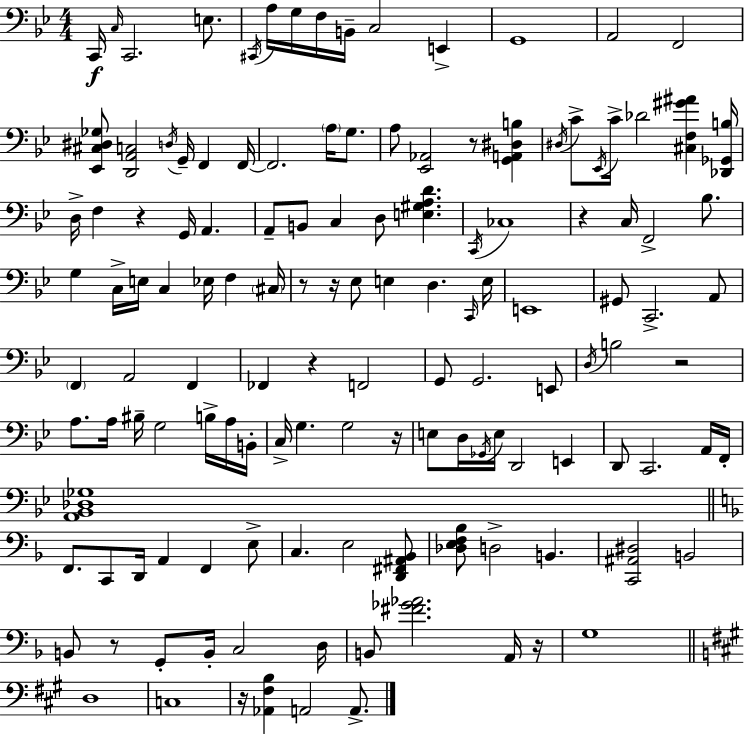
{
  \clef bass
  \numericTimeSignature
  \time 4/4
  \key g \minor
  c,16\f \grace { c16 } c,2. e8. | \acciaccatura { cis,16 } a16 g16 f16 b,16-- c2 e,4-> | g,1 | a,2 f,2 | \break <ees, cis dis ges>8 <d, a, c>2 \acciaccatura { d16 } g,16-- f,4 f,16~ | f,2. \parenthesize a16 g8. | a8 <ees, aes,>2 r8 <g, a, dis b>4 | \acciaccatura { dis16 } c'8-> \acciaccatura { ees,16 } c'16-> des'2 <cis f gis' ais'>4 <des, ges, b>16 | \break d16-> f4 r4 g,16 a,4. | a,8-- b,8 c4 d8 <e gis a d'>4. | \acciaccatura { c,16 } ces1 | r4 c16 f,2-> bes8. | \break g4 c16-> e16 c4 ees16 f4 \parenthesize cis16 | r8 r16 ees8 e4 d4. \grace { c,16 } e16 | e,1 | gis,8 c,2.-> a,8 | \break \parenthesize f,4 a,2 f,4 | fes,4 r4 f,2 | g,8 g,2. e,8 | \acciaccatura { d16 } b2 r2 | \break a8. a16 bis16-- g2 b16-> a16 b,16-. | c16-> g4. g2 r16 | e8 d16 \acciaccatura { ges,16 } e16 d,2 e,4 | d,8 c,2. a,16 f,16-. | \break <a, bes, des ges>1 | \bar "||" \break \key d \minor f,8. c,8 d,16 a,4 f,4 e8-> | c4. e2 <d, fis, ais, bes,>8 | <des e f bes>8 d2-> b,4. | <c, ais, dis>2 b,2 | \break b,8 r8 g,8-. b,16-. c2 d16 | b,8 <fis' ges' aes'>2. a,16 r16 | g1 | \bar "||" \break \key a \major d1 | c1 | r16 <aes, fis b>4 a,2 a,8.-> | \bar "|."
}